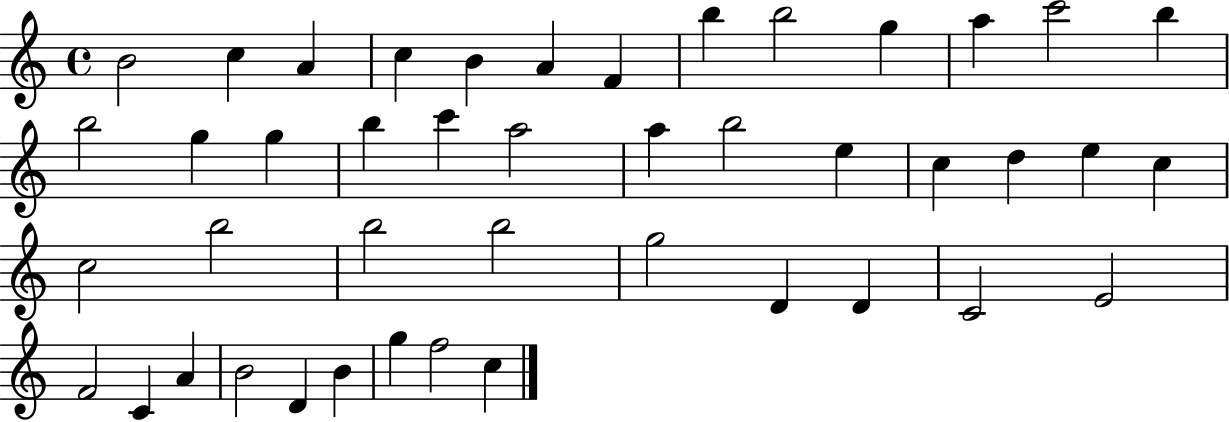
B4/h C5/q A4/q C5/q B4/q A4/q F4/q B5/q B5/h G5/q A5/q C6/h B5/q B5/h G5/q G5/q B5/q C6/q A5/h A5/q B5/h E5/q C5/q D5/q E5/q C5/q C5/h B5/h B5/h B5/h G5/h D4/q D4/q C4/h E4/h F4/h C4/q A4/q B4/h D4/q B4/q G5/q F5/h C5/q